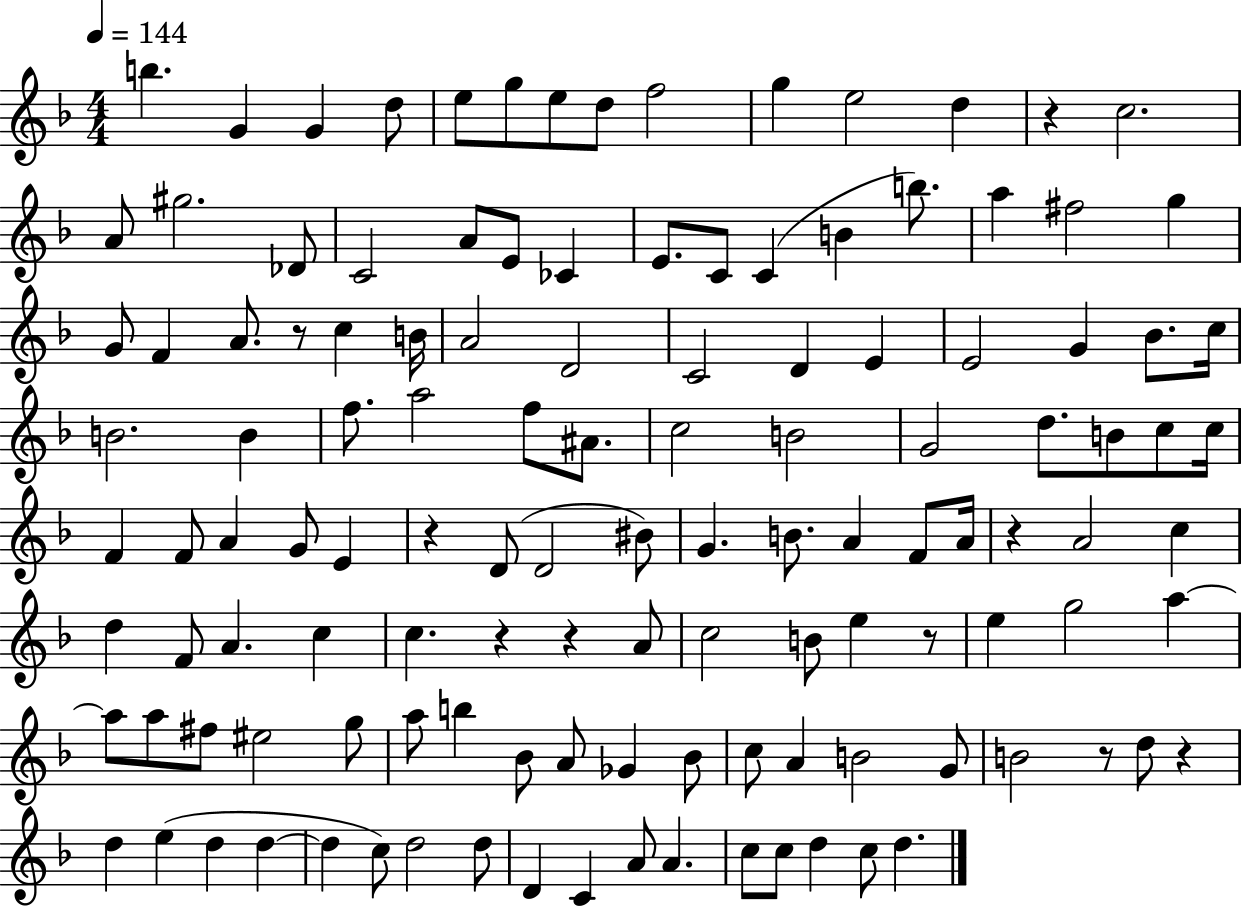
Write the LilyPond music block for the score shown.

{
  \clef treble
  \numericTimeSignature
  \time 4/4
  \key f \major
  \tempo 4 = 144
  b''4. g'4 g'4 d''8 | e''8 g''8 e''8 d''8 f''2 | g''4 e''2 d''4 | r4 c''2. | \break a'8 gis''2. des'8 | c'2 a'8 e'8 ces'4 | e'8. c'8 c'4( b'4 b''8.) | a''4 fis''2 g''4 | \break g'8 f'4 a'8. r8 c''4 b'16 | a'2 d'2 | c'2 d'4 e'4 | e'2 g'4 bes'8. c''16 | \break b'2. b'4 | f''8. a''2 f''8 ais'8. | c''2 b'2 | g'2 d''8. b'8 c''8 c''16 | \break f'4 f'8 a'4 g'8 e'4 | r4 d'8( d'2 bis'8) | g'4. b'8. a'4 f'8 a'16 | r4 a'2 c''4 | \break d''4 f'8 a'4. c''4 | c''4. r4 r4 a'8 | c''2 b'8 e''4 r8 | e''4 g''2 a''4~ | \break a''8 a''8 fis''8 eis''2 g''8 | a''8 b''4 bes'8 a'8 ges'4 bes'8 | c''8 a'4 b'2 g'8 | b'2 r8 d''8 r4 | \break d''4 e''4( d''4 d''4~ | d''4 c''8) d''2 d''8 | d'4 c'4 a'8 a'4. | c''8 c''8 d''4 c''8 d''4. | \break \bar "|."
}